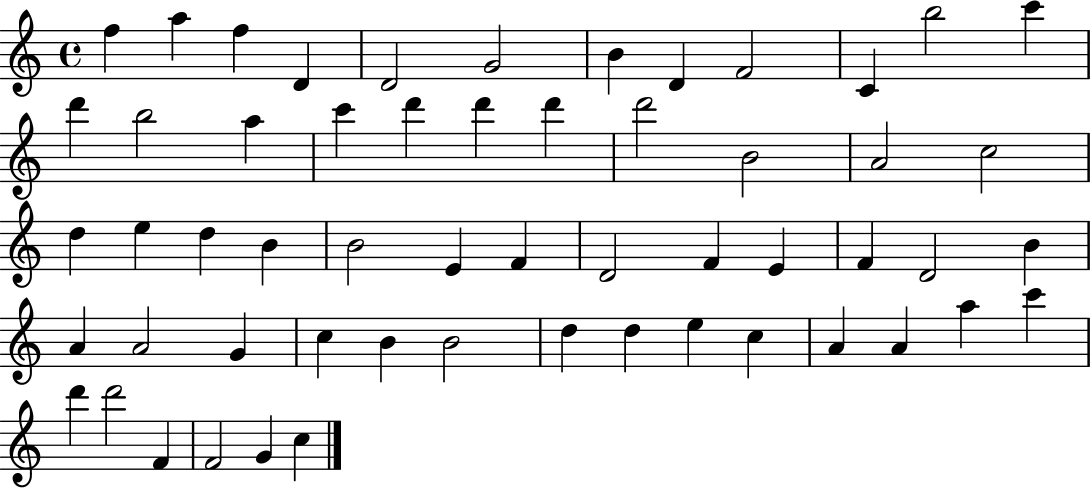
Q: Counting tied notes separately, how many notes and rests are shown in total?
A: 56